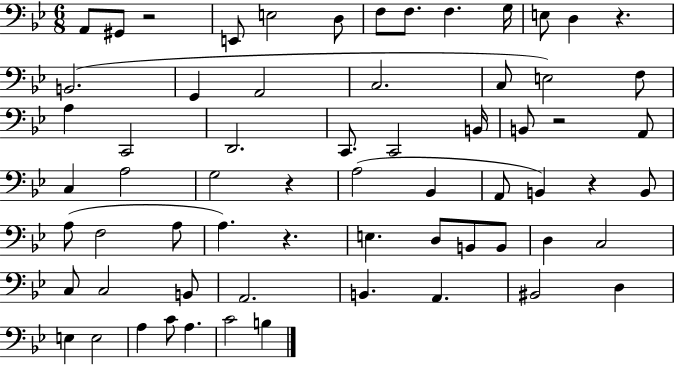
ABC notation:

X:1
T:
M:6/8
L:1/8
K:Bb clef=bass
A,, ^G,, z4 | =E,, =E,4 D, | F, F,3/2 F,3 G,/2 | =E, D,2 z3 |
(=B,,6 | G,,2 A,,4 | C,6 | C, =E,4) F, |
A,2 C,,4 | D,,6 | C,,3/2 C,,4 =B,,/2 | =B,, z4 A,, |
C,2 A,4 | G,4 z2 | (A,4 B,,2 | A,, =B,,2) z2 =B,, |
(A, F,4 A, | A,3) z3 | =E,3 D, =B,, =B,, | D,2 C,4 |
C, C,4 =B,, | A,,6 | =B,,3 A,,3 | ^B,,4 D,2 |
=E,2 =E,4 | A,2 C A,3 | C4 =B,2 |]